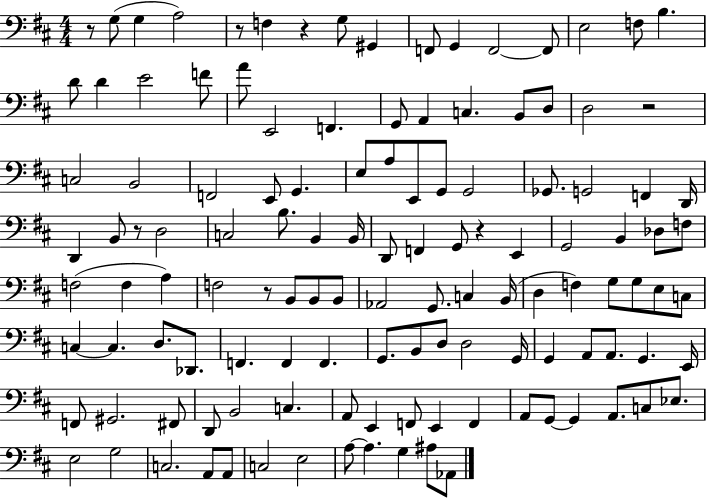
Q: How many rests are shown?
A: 7